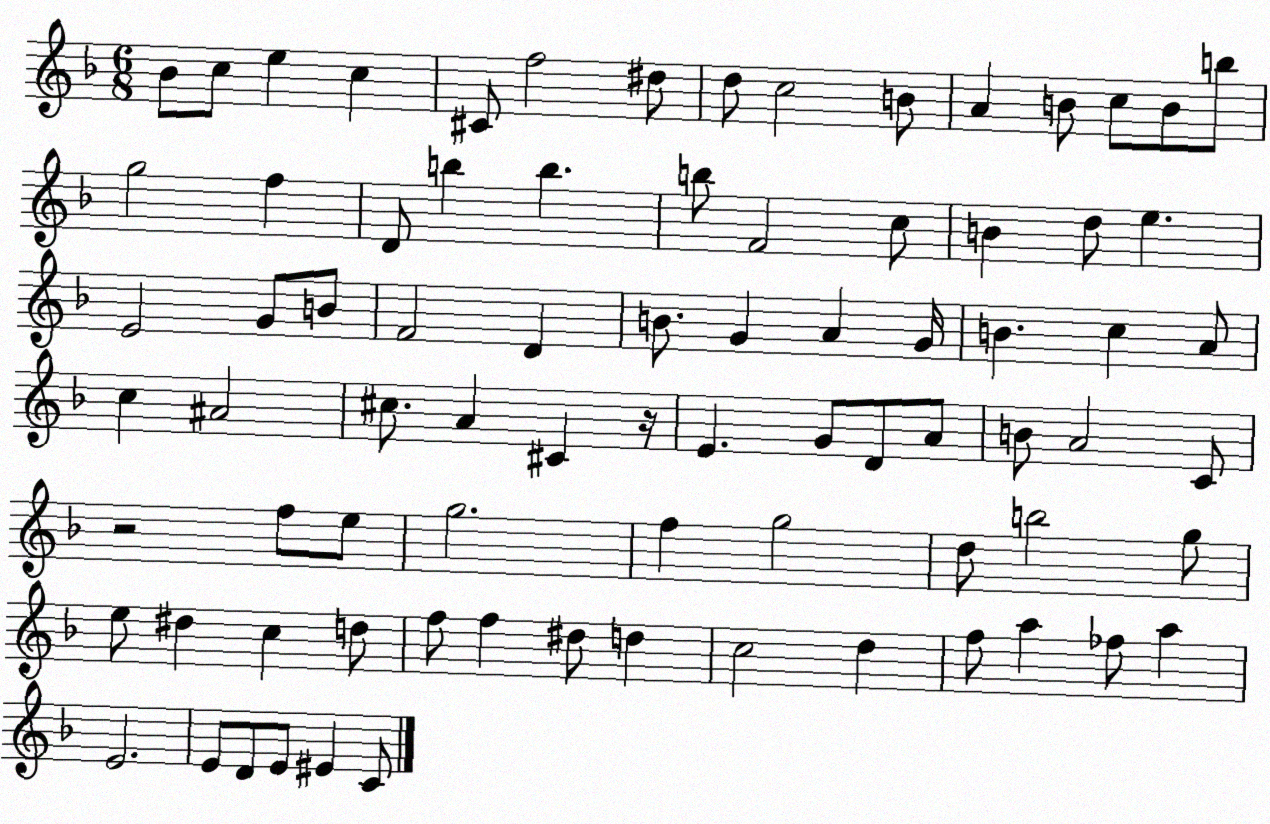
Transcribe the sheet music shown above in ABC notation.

X:1
T:
M:6/8
L:1/8
K:F
B c e2 c2 | ^C f4 ^d | d c4 =B | A2 =B c =B =b |
g4 f2 | D =b2 =b3 | =b F4 c | =B2 d e3 |
E4 G =B | F4 D2 | =B3/2 G2 A2 G/2 | =B3 c2 A |
c2 ^A4 | ^c3/2 A2 ^C2 z/2 | E3 G D A | =B A4 C |
z4 f e | g6 | f2 g4 | d =b4 g |
e ^d2 c2 =d | f f2 ^d =d2 | c4 d2 | f a2 _f a2 |
E6 | E D E ^E2 C |]